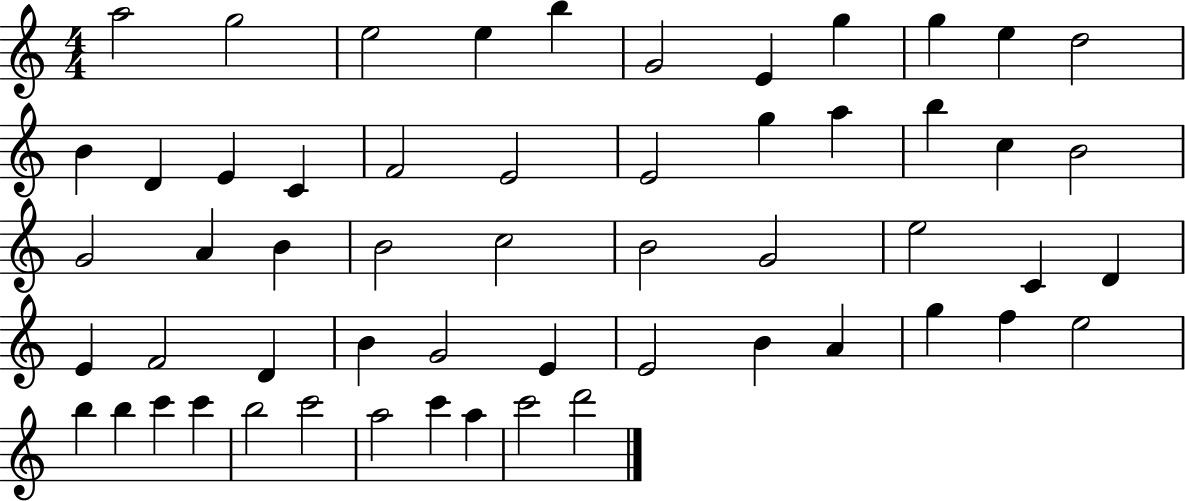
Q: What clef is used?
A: treble